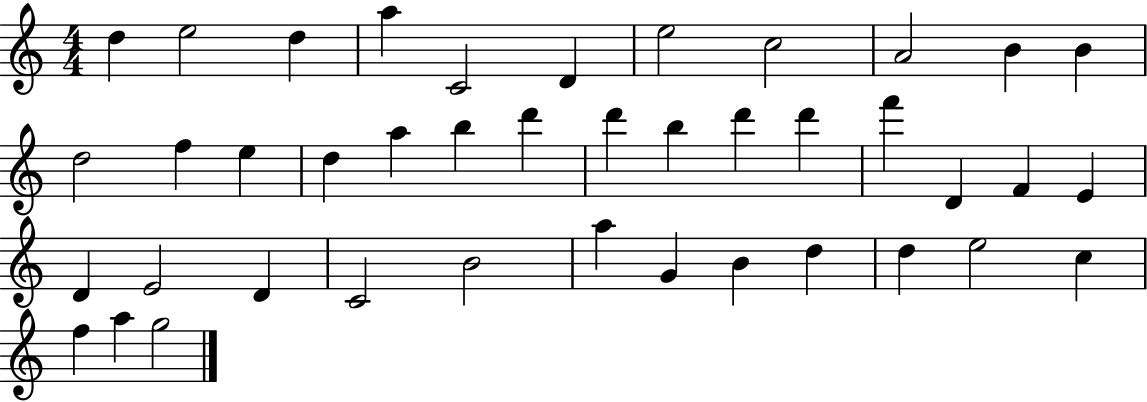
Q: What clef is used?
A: treble